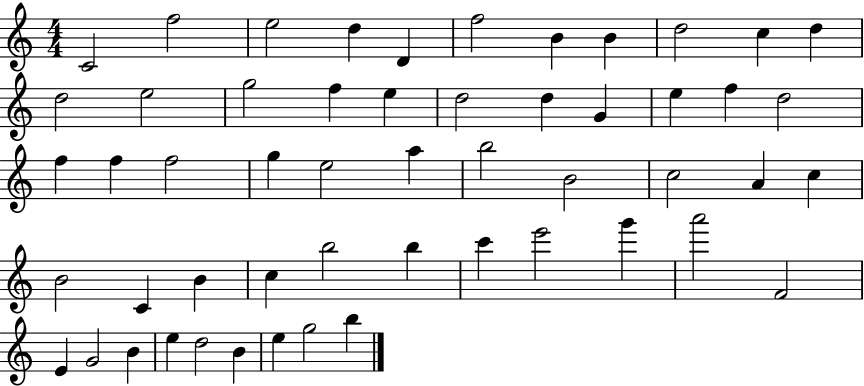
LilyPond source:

{
  \clef treble
  \numericTimeSignature
  \time 4/4
  \key c \major
  c'2 f''2 | e''2 d''4 d'4 | f''2 b'4 b'4 | d''2 c''4 d''4 | \break d''2 e''2 | g''2 f''4 e''4 | d''2 d''4 g'4 | e''4 f''4 d''2 | \break f''4 f''4 f''2 | g''4 e''2 a''4 | b''2 b'2 | c''2 a'4 c''4 | \break b'2 c'4 b'4 | c''4 b''2 b''4 | c'''4 e'''2 g'''4 | a'''2 f'2 | \break e'4 g'2 b'4 | e''4 d''2 b'4 | e''4 g''2 b''4 | \bar "|."
}